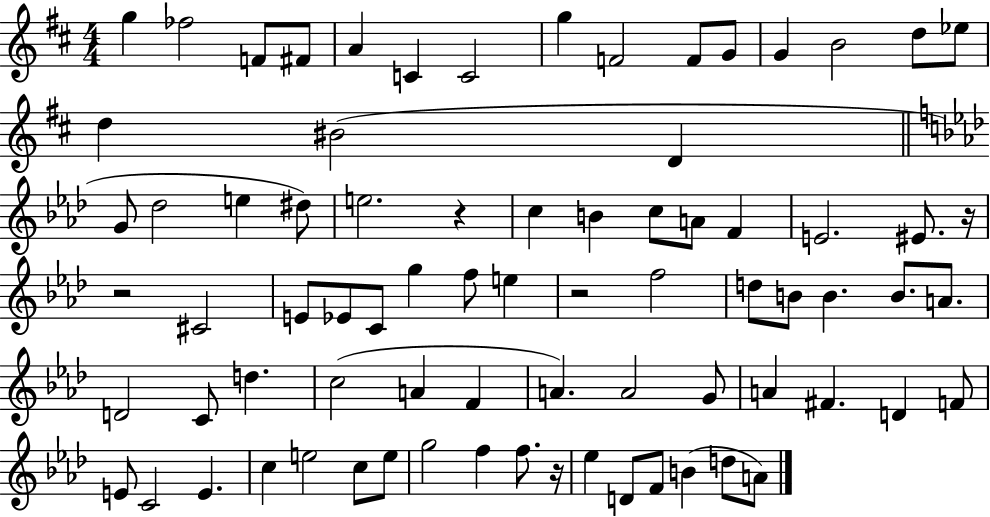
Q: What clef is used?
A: treble